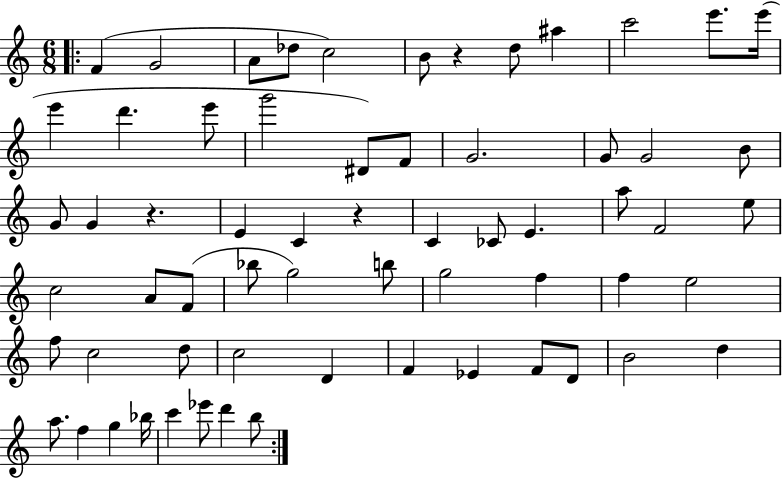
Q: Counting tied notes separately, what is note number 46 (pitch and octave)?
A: D4